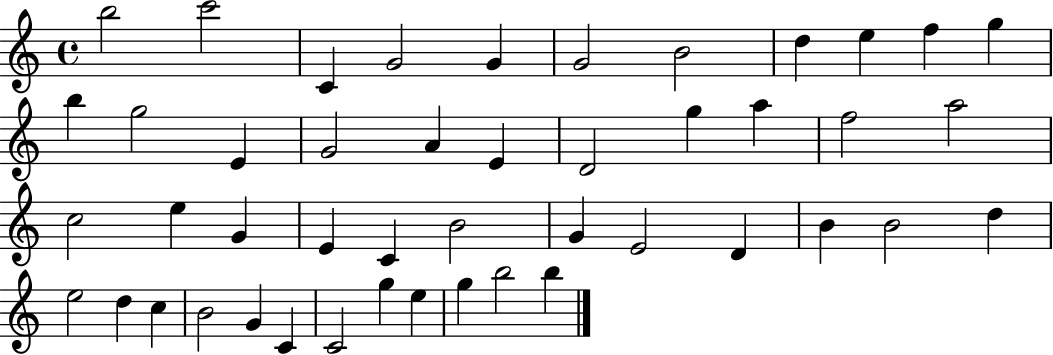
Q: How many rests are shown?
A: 0